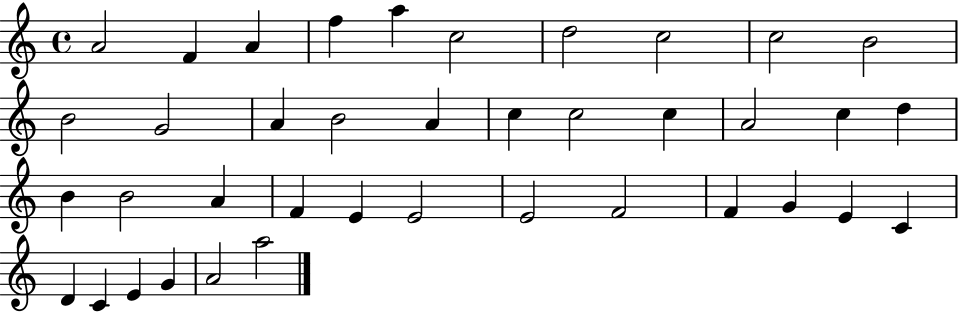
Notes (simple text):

A4/h F4/q A4/q F5/q A5/q C5/h D5/h C5/h C5/h B4/h B4/h G4/h A4/q B4/h A4/q C5/q C5/h C5/q A4/h C5/q D5/q B4/q B4/h A4/q F4/q E4/q E4/h E4/h F4/h F4/q G4/q E4/q C4/q D4/q C4/q E4/q G4/q A4/h A5/h